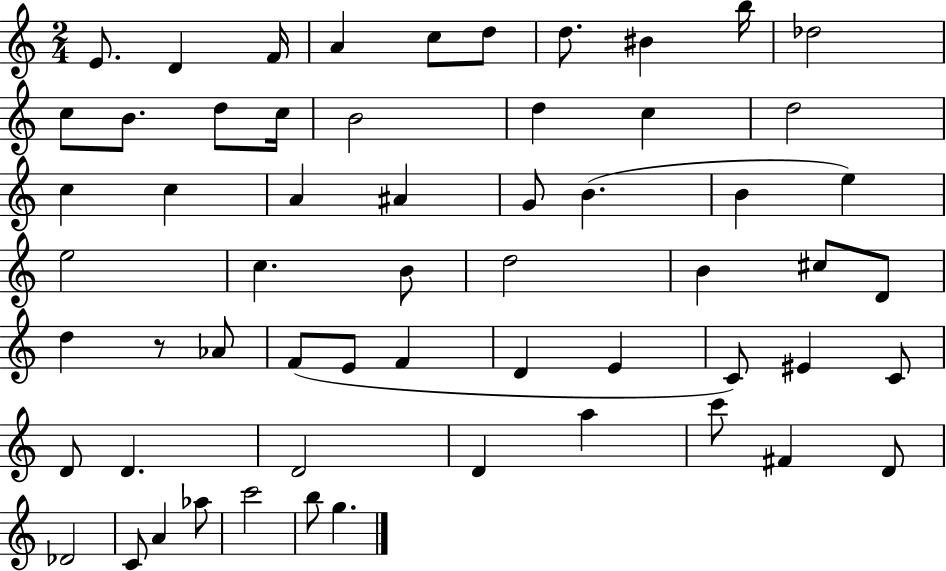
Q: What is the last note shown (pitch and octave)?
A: G5